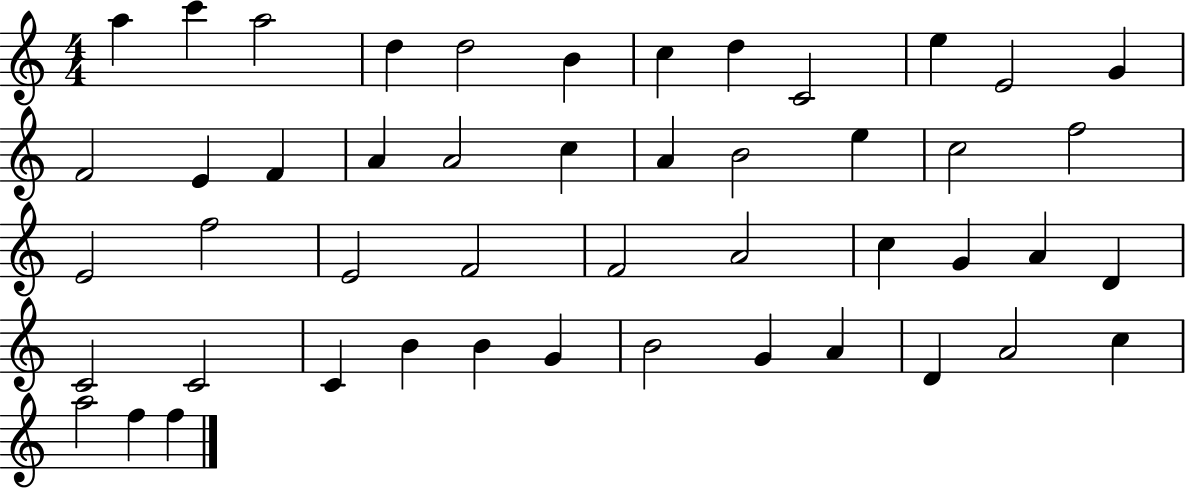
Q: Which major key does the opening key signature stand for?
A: C major